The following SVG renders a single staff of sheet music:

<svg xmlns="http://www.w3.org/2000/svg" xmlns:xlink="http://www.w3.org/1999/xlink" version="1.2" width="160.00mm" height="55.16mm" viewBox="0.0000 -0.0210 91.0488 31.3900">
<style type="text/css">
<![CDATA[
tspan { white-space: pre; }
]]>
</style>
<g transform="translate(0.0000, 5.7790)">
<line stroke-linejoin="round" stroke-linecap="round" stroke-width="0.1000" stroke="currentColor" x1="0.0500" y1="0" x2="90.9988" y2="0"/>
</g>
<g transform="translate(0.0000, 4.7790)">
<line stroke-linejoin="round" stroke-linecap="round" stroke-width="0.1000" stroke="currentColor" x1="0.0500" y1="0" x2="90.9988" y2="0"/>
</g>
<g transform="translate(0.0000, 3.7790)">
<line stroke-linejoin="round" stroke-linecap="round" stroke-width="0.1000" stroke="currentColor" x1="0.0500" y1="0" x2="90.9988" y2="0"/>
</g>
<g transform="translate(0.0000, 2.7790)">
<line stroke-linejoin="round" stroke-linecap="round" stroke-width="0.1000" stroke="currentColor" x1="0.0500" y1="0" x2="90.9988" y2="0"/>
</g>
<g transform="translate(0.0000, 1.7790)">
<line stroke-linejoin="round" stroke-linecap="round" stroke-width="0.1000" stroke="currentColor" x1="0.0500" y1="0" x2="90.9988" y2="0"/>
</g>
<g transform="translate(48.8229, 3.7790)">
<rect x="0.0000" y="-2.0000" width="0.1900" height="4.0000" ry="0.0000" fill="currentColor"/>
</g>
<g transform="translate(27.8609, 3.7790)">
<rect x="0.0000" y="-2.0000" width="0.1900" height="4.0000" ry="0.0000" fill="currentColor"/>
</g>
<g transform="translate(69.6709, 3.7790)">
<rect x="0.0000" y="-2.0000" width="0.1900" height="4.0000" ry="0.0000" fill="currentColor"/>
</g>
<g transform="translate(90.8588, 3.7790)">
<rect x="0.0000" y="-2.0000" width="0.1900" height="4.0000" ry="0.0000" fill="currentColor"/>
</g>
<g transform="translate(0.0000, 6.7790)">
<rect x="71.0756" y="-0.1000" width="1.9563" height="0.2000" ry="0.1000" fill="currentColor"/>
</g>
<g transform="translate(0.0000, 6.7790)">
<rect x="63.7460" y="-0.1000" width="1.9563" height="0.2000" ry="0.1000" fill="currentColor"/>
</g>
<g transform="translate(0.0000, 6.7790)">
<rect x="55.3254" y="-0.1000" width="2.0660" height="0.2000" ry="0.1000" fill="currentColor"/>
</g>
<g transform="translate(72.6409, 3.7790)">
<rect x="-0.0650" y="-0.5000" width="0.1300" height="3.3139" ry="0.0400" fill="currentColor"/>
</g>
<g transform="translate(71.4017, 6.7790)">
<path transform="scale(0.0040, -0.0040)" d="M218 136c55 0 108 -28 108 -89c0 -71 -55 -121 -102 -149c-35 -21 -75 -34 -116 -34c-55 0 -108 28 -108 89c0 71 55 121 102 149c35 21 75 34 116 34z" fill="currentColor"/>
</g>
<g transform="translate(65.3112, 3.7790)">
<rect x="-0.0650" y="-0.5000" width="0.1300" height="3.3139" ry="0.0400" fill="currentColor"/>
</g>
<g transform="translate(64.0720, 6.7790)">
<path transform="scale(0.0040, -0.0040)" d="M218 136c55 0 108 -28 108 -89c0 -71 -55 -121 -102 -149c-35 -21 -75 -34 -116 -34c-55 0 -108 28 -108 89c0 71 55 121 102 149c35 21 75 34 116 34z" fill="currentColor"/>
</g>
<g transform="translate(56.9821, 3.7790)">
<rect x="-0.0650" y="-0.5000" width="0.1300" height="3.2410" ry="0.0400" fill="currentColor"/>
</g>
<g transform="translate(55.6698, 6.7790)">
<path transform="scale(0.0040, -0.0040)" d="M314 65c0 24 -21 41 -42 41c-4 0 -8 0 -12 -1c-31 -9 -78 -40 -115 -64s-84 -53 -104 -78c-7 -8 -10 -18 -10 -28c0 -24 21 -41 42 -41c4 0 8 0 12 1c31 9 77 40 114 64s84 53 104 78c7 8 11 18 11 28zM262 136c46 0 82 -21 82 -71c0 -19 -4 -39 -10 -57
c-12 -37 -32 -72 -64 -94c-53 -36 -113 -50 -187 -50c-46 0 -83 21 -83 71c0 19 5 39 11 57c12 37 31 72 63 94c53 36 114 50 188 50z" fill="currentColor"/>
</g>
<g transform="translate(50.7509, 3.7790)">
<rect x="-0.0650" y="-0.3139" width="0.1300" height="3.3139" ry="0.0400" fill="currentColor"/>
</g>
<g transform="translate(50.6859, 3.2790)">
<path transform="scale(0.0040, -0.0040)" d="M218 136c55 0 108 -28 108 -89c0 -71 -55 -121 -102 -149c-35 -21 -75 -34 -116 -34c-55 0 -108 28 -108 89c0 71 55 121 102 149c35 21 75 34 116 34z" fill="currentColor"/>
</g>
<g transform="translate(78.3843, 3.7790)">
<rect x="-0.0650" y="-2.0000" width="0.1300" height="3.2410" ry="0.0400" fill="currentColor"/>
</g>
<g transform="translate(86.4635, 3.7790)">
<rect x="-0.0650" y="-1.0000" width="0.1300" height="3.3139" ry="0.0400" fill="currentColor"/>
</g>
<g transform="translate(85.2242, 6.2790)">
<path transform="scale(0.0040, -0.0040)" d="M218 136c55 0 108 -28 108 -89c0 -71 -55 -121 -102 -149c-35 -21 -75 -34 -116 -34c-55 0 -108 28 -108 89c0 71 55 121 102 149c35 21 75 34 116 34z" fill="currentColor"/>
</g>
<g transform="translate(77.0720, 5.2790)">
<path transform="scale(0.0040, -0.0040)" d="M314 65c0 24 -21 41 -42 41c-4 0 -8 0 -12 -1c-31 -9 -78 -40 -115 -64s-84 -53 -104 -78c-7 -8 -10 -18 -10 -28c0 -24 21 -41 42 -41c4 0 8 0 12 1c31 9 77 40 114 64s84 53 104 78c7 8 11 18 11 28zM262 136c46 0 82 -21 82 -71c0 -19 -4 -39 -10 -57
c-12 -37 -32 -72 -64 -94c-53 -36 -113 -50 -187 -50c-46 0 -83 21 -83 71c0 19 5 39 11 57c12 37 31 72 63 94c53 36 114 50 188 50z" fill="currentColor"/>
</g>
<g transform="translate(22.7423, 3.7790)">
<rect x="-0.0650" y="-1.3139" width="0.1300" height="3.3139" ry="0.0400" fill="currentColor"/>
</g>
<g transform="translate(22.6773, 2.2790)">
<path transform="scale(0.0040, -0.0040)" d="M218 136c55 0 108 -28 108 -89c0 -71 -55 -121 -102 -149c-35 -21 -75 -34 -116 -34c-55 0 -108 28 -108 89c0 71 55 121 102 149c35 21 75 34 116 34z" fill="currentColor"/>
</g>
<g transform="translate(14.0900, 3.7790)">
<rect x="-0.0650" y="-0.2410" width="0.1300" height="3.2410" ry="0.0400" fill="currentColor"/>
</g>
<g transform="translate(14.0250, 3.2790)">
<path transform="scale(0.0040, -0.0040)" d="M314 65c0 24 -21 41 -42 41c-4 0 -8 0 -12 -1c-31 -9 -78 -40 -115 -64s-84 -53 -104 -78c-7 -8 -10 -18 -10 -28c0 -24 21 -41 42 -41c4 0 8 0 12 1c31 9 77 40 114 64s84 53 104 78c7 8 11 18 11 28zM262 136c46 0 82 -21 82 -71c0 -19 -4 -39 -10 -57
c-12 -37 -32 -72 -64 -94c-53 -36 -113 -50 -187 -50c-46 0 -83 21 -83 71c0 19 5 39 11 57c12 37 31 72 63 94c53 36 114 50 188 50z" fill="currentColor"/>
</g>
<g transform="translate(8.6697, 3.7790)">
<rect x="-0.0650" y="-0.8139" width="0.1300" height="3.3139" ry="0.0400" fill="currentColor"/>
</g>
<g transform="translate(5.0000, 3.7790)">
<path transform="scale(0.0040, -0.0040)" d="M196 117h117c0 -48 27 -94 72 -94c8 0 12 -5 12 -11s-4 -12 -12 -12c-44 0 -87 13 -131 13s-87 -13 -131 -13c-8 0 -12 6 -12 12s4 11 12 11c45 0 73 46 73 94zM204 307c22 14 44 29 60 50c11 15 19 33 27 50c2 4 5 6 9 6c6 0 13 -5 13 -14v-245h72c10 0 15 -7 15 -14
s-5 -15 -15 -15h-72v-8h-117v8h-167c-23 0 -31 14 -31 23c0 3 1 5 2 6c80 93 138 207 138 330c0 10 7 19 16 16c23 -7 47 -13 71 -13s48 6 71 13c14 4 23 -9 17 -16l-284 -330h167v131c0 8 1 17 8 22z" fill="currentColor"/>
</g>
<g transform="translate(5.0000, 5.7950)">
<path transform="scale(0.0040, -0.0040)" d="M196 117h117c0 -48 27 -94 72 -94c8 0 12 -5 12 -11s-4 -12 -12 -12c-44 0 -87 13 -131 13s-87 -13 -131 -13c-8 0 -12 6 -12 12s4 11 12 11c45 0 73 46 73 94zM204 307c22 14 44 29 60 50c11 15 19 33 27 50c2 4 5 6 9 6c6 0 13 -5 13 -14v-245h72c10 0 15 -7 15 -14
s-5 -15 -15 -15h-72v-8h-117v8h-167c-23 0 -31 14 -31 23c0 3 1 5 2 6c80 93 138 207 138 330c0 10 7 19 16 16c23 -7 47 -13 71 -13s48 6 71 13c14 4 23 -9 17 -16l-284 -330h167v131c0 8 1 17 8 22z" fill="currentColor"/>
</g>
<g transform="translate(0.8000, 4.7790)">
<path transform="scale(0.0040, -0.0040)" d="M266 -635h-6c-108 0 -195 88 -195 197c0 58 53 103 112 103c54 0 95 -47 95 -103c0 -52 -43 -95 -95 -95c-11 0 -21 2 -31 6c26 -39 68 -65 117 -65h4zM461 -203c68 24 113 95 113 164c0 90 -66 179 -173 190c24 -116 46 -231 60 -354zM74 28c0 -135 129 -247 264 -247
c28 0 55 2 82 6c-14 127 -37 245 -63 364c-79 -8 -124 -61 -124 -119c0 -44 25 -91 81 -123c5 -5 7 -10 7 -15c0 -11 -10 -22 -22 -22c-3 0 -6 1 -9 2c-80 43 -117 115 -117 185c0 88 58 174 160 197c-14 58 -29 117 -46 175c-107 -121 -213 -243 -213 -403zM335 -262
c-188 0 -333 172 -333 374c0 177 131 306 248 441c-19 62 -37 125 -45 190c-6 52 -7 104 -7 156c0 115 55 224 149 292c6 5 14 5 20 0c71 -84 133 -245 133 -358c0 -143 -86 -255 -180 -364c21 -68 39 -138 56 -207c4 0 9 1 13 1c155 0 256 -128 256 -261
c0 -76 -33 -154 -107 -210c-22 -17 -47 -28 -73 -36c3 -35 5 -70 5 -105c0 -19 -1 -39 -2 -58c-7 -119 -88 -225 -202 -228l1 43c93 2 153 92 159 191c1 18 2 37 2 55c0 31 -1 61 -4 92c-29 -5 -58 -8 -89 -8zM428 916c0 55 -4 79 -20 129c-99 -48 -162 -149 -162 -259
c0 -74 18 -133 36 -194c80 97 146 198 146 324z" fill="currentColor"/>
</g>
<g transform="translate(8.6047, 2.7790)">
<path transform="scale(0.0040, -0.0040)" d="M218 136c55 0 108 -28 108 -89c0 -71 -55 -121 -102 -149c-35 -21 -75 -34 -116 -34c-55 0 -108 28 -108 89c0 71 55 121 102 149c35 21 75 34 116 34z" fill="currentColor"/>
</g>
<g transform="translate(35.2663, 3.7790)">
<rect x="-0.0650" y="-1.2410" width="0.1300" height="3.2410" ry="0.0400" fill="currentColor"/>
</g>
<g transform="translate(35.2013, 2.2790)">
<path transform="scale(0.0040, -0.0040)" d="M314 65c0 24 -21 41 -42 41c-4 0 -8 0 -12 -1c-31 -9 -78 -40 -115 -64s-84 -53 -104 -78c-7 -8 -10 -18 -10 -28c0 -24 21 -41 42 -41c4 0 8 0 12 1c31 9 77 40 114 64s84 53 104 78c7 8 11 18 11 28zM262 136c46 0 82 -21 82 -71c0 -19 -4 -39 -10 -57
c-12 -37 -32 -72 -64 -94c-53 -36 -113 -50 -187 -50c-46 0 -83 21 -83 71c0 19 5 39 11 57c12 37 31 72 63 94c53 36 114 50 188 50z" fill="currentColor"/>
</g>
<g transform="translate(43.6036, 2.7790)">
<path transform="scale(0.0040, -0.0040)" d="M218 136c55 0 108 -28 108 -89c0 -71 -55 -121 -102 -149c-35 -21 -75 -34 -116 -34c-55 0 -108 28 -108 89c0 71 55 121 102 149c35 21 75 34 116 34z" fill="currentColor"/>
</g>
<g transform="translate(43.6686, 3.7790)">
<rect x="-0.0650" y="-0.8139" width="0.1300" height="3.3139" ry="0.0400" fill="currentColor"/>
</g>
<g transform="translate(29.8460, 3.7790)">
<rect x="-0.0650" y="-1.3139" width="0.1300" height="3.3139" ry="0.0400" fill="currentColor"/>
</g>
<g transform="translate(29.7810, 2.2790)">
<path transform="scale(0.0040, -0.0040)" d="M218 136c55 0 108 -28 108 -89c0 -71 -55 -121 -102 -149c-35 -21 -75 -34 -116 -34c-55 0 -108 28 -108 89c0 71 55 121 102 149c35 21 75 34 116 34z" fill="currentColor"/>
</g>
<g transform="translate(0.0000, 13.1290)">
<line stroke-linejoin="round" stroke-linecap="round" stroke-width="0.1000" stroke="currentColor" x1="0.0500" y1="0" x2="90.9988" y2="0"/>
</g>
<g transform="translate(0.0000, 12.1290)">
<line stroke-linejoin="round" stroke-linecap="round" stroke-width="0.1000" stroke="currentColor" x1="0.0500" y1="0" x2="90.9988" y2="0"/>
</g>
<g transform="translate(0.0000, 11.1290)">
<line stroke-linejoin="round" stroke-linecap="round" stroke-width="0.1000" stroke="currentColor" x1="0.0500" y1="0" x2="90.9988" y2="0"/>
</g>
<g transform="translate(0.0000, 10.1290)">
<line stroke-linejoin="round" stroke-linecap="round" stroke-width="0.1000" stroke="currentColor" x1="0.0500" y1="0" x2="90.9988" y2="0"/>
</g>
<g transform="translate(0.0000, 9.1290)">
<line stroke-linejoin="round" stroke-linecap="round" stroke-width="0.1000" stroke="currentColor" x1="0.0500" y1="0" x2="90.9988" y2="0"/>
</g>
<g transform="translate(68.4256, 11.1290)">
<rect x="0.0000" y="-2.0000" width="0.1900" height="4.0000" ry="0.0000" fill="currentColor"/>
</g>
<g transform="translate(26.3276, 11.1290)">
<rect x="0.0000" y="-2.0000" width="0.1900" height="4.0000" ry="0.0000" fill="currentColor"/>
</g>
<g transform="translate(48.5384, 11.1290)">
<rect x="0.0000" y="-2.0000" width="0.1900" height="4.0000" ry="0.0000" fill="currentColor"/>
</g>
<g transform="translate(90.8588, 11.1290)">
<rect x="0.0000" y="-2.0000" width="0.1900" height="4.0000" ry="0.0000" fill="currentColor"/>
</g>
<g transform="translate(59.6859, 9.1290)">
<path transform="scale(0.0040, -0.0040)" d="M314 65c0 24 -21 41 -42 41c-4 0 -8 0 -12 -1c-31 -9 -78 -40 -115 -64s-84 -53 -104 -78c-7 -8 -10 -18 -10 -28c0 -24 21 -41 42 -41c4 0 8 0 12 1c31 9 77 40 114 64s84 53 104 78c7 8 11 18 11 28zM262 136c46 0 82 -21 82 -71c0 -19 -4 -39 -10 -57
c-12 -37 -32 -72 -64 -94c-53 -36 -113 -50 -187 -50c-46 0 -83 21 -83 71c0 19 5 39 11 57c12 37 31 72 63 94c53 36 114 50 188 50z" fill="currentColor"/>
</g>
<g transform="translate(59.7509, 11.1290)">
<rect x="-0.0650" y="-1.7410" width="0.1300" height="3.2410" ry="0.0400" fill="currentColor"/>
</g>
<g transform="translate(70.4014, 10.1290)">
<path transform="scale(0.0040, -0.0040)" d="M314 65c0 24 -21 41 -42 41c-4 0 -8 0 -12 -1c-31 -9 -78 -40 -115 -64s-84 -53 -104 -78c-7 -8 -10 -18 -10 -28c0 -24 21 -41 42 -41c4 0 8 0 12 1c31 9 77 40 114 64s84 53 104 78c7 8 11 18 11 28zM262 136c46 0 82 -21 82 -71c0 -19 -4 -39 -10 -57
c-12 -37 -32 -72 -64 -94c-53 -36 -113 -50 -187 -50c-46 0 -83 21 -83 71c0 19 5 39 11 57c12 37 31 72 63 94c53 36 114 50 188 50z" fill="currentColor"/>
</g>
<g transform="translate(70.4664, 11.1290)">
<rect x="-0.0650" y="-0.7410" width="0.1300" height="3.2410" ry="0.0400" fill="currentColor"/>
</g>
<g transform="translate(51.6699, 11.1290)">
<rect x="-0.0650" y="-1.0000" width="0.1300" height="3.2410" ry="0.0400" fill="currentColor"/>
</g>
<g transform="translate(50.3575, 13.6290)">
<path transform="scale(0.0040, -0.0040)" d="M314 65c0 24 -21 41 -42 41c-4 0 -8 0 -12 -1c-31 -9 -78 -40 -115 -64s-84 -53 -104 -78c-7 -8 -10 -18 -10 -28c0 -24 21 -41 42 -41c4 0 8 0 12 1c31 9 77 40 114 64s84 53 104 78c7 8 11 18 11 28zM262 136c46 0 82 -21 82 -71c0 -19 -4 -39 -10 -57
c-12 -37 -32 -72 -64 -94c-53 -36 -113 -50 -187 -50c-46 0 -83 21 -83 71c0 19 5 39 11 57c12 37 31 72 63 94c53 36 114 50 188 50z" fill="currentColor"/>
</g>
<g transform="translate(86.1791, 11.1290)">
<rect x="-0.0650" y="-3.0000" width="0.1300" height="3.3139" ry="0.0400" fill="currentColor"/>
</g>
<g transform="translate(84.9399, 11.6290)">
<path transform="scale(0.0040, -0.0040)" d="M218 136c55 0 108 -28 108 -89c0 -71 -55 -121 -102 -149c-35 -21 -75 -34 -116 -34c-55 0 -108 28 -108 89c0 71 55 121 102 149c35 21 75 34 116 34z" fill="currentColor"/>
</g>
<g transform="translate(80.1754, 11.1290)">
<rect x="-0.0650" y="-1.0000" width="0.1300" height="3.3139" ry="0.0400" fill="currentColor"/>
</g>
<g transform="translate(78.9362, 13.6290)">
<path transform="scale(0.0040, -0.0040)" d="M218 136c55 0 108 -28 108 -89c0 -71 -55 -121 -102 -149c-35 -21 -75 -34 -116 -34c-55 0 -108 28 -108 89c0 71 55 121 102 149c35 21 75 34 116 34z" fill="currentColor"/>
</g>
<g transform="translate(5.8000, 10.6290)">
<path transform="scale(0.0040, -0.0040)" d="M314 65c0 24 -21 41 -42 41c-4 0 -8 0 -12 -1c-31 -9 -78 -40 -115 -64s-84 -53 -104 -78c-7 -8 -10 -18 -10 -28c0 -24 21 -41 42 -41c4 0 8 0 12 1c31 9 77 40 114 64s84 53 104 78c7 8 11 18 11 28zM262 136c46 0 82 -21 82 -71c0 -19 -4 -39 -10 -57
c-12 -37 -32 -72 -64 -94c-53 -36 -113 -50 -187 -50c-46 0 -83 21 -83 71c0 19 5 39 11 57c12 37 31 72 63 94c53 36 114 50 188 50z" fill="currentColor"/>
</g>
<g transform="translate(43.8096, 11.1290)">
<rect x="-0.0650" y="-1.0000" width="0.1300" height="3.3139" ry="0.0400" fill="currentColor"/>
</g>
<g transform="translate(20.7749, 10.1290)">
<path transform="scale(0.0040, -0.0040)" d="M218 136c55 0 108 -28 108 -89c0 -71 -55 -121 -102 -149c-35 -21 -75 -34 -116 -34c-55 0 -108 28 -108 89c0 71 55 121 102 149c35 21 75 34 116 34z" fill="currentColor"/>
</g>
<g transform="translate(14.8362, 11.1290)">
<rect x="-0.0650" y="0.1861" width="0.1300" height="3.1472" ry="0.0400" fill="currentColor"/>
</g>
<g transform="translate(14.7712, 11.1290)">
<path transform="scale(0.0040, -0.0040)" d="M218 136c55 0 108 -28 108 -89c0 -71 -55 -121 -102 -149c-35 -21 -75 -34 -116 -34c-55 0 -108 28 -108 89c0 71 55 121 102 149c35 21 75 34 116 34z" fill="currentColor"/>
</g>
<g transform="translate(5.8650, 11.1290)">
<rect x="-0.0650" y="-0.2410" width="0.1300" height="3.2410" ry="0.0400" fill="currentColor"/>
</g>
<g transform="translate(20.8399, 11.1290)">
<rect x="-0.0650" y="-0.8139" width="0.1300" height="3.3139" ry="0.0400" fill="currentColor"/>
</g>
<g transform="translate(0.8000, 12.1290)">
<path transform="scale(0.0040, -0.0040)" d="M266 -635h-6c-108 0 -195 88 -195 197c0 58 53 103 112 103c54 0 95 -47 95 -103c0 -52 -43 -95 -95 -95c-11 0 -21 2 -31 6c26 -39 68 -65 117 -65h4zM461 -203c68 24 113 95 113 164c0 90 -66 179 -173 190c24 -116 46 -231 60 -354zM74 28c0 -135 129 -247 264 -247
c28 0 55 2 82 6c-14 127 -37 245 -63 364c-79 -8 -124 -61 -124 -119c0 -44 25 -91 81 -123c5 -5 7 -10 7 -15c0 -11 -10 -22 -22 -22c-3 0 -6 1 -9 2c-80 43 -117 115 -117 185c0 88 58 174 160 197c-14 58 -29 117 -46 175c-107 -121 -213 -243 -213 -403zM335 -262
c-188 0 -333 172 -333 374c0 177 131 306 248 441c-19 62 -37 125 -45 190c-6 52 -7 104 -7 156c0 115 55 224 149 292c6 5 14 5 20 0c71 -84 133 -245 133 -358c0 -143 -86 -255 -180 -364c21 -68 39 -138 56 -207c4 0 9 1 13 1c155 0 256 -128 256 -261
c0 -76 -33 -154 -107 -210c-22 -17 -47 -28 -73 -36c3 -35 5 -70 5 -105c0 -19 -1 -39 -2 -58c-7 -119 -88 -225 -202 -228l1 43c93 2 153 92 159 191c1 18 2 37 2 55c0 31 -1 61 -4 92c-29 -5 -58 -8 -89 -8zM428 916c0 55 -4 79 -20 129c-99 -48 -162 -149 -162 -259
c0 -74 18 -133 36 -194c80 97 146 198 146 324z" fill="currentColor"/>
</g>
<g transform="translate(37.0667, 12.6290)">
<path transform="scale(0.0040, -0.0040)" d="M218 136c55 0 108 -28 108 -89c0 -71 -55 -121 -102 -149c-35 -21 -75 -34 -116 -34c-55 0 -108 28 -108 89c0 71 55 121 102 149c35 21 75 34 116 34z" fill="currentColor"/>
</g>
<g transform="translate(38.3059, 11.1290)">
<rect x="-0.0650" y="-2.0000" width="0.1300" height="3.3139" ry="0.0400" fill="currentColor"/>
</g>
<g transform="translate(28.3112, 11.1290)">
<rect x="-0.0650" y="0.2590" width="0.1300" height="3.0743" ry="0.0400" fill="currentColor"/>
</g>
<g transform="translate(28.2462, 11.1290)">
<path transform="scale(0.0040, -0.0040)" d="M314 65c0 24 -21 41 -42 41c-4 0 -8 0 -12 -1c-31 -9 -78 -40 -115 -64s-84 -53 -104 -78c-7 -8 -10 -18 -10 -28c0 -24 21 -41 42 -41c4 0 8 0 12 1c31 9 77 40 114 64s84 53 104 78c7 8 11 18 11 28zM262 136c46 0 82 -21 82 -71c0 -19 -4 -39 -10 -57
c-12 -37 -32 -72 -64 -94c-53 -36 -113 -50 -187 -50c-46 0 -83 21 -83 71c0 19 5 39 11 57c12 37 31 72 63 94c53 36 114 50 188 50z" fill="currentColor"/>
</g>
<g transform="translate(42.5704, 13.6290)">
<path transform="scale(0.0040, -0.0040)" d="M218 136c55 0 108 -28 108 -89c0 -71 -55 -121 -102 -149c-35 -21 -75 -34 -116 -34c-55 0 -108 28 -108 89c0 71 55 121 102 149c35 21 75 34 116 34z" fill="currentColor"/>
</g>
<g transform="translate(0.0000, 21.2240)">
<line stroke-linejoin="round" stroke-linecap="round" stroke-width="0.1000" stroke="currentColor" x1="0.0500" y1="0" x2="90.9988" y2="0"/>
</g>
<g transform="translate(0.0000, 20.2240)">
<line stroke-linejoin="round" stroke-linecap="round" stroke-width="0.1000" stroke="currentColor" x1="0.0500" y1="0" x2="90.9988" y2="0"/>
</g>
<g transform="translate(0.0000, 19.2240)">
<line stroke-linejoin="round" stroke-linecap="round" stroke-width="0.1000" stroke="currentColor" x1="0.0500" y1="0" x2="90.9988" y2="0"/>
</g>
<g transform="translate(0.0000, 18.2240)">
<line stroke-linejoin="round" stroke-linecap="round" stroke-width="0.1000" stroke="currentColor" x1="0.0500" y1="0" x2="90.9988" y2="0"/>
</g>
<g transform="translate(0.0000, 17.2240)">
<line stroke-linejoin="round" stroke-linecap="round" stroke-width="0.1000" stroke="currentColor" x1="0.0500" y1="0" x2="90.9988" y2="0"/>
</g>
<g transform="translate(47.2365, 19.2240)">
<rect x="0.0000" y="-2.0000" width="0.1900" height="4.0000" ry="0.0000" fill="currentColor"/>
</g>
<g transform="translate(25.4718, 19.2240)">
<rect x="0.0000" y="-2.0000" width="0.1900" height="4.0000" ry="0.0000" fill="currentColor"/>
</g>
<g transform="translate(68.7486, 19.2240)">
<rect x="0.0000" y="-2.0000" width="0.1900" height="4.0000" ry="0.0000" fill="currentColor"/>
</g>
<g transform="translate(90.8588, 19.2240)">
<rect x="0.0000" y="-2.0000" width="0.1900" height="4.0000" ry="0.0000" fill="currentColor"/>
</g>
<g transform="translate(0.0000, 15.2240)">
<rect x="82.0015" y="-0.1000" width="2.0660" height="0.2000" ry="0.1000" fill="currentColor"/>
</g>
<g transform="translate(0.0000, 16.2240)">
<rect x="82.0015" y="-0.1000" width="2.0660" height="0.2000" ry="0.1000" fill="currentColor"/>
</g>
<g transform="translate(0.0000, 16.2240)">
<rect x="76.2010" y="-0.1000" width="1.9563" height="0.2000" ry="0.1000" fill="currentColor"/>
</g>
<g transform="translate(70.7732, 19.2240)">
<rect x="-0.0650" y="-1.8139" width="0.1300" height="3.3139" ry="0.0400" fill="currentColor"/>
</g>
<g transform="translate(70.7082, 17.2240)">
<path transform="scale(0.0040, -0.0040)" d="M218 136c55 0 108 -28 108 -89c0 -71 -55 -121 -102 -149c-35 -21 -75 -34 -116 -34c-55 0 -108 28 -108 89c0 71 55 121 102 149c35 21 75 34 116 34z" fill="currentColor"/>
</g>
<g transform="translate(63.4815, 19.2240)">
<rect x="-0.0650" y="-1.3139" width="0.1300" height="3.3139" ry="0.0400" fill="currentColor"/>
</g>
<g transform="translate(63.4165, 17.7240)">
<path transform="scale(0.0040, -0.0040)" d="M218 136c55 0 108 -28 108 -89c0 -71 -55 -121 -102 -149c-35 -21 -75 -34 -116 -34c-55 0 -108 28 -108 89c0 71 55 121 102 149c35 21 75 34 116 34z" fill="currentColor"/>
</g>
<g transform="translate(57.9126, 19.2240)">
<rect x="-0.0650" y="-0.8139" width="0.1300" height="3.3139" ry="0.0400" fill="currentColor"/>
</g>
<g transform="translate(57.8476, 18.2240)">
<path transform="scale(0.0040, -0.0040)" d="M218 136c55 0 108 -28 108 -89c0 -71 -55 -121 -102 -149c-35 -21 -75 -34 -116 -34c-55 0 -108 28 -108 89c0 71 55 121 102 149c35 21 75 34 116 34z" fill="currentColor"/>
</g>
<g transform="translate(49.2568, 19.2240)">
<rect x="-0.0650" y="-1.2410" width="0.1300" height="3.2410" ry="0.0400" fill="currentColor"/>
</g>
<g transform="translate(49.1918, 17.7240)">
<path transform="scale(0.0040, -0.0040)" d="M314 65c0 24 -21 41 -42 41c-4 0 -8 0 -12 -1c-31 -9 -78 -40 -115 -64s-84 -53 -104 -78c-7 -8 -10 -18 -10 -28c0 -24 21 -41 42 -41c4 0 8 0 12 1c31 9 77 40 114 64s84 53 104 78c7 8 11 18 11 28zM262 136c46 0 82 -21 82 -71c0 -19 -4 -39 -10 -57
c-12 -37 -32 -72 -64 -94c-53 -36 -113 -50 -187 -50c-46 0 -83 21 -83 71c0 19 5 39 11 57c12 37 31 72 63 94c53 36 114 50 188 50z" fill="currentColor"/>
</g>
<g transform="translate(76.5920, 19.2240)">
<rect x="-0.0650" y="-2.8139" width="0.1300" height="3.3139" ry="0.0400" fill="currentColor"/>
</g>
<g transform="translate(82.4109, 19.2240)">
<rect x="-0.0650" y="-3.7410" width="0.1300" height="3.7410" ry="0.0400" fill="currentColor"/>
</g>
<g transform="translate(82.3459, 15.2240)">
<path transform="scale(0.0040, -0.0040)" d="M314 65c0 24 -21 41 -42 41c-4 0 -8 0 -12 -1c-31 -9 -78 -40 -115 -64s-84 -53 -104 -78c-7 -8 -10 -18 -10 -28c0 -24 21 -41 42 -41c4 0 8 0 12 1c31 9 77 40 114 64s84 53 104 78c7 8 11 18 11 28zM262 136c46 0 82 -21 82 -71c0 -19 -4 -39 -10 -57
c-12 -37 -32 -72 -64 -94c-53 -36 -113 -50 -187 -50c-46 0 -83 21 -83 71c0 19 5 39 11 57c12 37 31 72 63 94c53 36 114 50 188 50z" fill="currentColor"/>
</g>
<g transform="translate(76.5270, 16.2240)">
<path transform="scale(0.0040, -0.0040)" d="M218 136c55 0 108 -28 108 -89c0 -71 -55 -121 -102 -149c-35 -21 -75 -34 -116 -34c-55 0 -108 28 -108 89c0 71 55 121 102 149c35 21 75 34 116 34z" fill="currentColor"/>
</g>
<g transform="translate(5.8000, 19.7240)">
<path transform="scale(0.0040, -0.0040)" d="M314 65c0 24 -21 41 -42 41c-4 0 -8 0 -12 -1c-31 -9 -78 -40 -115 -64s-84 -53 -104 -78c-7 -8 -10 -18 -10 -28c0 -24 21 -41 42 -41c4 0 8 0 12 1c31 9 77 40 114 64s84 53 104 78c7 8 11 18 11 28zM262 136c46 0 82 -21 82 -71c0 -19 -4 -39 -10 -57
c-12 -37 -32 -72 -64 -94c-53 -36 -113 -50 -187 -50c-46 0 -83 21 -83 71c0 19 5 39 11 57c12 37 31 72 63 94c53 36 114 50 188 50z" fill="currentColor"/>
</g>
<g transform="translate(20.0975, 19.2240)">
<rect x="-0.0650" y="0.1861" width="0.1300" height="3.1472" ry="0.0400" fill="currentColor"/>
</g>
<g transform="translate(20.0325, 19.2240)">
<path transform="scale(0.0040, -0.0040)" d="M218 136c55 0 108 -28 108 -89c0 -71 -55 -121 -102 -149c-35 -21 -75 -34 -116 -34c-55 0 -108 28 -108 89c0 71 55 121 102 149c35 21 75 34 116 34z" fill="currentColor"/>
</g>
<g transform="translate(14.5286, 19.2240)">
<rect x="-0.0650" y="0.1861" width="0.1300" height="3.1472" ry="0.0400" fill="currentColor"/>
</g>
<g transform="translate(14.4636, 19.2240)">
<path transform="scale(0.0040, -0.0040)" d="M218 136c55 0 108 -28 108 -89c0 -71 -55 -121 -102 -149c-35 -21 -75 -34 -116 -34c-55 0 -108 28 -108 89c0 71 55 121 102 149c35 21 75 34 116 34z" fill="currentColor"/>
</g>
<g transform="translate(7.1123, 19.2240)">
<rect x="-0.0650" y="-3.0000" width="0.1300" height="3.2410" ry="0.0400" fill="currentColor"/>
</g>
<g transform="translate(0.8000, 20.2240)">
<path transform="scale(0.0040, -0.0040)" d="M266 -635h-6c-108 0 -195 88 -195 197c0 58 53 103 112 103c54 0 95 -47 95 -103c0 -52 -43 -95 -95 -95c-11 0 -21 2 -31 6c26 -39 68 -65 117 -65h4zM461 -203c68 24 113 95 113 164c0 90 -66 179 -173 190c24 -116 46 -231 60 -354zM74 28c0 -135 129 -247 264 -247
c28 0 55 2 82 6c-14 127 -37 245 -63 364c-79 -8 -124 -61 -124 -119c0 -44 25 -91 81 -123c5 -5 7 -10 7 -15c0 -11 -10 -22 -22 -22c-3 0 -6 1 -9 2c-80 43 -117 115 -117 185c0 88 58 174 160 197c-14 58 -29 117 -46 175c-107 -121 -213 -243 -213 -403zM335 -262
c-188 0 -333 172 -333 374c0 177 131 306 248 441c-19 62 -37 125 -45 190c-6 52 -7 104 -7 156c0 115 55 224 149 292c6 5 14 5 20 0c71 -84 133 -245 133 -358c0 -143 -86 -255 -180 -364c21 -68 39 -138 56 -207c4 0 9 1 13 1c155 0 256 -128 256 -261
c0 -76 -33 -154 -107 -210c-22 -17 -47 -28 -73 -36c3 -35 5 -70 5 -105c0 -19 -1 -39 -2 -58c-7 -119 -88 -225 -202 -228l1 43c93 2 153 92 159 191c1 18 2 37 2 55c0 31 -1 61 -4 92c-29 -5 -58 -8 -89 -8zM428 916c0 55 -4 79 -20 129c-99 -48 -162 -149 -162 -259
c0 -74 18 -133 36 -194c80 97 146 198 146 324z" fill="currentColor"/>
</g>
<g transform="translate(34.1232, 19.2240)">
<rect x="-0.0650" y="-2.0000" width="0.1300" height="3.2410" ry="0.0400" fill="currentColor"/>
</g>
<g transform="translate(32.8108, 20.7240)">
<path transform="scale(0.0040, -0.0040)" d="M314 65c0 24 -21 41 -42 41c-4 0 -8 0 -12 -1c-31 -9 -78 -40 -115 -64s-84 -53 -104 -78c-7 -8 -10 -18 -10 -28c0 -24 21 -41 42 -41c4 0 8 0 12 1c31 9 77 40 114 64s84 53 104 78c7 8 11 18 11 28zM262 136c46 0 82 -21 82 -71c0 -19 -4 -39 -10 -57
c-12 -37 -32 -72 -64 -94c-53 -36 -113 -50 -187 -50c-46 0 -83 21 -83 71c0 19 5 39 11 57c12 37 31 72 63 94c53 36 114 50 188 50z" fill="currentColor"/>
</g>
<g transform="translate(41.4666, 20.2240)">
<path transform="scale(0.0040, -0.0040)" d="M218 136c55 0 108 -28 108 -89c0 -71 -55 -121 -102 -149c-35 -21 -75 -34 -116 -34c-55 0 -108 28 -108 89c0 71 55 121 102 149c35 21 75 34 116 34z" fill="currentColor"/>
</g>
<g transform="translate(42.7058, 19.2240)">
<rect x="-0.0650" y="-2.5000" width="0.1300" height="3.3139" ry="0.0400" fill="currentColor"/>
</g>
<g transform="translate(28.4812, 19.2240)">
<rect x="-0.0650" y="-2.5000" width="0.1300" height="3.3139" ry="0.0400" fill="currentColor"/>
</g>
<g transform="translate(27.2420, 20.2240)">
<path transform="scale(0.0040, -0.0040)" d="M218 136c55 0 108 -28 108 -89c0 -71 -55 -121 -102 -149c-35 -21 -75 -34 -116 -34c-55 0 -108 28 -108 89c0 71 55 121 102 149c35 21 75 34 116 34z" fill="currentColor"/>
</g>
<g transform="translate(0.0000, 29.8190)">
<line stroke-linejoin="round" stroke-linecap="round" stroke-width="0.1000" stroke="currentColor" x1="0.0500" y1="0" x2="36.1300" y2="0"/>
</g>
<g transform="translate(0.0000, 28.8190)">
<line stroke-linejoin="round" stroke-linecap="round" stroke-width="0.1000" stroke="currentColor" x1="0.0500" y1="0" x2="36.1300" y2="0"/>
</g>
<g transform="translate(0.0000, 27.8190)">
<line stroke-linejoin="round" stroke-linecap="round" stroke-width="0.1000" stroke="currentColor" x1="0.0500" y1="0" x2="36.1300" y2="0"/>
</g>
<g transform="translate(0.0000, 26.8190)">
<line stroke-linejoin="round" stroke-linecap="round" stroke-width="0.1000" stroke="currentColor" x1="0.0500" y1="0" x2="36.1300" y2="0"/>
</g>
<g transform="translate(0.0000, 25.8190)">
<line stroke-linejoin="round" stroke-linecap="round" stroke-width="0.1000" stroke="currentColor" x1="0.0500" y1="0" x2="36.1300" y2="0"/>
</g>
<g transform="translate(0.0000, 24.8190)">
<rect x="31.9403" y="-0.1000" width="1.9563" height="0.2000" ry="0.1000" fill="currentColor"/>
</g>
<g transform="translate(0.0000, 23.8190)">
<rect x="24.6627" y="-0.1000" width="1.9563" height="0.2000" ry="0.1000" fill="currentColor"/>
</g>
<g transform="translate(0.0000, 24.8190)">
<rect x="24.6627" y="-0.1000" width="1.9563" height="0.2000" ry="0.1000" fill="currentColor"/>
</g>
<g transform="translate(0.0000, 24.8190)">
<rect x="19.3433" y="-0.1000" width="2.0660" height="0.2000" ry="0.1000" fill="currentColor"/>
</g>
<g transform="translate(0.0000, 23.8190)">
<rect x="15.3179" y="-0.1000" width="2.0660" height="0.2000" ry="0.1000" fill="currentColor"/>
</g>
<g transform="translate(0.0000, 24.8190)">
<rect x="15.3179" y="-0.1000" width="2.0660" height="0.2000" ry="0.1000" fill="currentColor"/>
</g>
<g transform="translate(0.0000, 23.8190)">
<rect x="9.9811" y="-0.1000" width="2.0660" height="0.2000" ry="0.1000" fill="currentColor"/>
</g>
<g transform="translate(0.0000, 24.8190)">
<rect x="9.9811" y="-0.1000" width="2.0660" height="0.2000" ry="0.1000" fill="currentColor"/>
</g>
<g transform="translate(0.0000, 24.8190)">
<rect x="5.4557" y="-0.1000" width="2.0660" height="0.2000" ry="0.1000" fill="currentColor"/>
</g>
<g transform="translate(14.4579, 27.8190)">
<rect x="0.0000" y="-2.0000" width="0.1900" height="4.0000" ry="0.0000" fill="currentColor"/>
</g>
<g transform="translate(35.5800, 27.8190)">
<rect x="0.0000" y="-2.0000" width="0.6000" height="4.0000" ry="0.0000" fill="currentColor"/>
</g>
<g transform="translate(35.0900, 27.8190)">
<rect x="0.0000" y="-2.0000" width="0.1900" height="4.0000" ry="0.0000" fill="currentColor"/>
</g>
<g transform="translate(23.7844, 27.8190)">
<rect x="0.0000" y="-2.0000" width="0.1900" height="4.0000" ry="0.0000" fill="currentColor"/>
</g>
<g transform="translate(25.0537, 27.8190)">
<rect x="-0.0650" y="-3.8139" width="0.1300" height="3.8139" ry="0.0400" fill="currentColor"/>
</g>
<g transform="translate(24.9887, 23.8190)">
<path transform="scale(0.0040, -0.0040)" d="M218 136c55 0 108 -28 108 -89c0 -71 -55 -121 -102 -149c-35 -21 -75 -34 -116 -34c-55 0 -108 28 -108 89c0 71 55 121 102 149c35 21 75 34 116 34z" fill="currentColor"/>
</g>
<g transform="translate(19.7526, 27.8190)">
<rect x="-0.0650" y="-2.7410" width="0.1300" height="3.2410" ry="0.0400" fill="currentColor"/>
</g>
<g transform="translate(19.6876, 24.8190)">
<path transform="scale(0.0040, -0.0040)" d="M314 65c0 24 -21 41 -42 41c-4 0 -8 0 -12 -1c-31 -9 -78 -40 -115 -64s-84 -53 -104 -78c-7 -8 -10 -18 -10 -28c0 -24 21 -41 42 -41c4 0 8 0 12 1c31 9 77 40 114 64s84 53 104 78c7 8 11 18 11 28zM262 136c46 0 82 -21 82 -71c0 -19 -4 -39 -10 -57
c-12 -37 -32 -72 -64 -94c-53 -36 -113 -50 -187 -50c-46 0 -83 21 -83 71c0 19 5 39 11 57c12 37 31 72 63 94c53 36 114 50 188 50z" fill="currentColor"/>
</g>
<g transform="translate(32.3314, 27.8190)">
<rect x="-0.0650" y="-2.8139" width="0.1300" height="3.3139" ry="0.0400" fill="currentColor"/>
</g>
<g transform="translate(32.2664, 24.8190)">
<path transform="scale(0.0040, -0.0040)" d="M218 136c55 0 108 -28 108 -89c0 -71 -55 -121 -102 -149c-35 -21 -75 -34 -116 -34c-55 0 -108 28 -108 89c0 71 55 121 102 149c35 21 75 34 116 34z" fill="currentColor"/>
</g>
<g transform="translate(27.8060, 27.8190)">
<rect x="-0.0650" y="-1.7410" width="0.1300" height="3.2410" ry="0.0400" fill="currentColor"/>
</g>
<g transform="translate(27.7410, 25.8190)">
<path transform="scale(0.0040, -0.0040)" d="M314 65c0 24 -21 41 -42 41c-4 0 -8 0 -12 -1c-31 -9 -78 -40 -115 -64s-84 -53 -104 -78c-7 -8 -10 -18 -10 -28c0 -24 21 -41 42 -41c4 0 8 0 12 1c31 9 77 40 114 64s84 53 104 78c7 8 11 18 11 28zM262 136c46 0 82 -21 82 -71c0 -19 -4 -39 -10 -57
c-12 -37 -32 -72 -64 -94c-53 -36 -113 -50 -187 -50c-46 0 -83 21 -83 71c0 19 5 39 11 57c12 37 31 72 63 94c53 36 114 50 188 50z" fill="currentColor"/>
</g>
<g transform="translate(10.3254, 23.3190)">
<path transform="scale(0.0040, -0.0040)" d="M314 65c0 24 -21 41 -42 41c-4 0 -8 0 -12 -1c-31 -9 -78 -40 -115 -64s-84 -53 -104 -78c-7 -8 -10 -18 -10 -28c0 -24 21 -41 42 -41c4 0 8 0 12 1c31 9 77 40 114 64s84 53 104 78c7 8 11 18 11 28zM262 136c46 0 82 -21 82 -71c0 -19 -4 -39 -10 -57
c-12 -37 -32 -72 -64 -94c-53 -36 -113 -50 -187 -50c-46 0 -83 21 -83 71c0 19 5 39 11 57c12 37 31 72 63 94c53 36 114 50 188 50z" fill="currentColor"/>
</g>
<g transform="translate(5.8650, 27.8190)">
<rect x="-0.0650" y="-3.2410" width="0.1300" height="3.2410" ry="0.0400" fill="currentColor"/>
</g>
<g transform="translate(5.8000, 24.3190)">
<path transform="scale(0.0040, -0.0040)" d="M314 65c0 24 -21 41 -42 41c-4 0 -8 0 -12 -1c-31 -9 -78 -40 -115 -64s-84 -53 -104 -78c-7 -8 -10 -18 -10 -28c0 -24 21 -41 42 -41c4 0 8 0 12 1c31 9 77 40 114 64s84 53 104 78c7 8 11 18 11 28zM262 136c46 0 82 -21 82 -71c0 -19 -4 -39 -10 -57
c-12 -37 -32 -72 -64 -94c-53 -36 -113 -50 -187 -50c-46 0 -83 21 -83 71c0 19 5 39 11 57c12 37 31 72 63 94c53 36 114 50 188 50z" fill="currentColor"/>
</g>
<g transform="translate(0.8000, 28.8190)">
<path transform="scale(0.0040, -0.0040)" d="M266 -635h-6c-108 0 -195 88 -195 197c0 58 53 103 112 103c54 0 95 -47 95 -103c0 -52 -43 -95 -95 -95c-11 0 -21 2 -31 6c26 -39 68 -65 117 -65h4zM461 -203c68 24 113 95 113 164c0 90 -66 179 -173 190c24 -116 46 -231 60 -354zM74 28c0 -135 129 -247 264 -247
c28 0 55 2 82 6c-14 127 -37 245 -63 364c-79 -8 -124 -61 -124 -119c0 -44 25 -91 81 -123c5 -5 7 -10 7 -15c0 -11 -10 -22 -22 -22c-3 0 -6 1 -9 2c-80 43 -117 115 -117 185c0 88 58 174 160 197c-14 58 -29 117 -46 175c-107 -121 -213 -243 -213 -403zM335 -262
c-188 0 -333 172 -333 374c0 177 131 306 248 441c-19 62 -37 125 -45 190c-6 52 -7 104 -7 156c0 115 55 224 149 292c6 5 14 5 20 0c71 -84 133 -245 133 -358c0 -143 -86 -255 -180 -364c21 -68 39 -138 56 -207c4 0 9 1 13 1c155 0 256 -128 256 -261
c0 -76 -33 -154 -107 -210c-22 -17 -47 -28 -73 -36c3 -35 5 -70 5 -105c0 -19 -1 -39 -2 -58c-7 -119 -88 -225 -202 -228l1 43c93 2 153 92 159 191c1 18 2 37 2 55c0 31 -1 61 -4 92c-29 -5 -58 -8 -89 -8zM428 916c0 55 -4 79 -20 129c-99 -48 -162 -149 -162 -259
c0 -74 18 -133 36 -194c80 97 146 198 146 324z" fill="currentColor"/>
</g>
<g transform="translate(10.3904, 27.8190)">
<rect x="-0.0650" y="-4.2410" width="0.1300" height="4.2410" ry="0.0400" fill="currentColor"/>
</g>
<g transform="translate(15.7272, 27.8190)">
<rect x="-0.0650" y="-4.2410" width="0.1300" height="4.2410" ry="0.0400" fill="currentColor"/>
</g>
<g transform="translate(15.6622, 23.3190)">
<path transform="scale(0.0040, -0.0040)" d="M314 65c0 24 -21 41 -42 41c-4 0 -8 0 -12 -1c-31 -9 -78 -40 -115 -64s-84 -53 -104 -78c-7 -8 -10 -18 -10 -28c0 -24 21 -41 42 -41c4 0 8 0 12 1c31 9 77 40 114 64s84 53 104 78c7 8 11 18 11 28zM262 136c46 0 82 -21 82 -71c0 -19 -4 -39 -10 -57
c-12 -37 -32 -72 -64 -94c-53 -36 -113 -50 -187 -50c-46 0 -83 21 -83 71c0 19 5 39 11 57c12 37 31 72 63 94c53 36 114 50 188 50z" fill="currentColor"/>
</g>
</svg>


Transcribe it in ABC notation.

X:1
T:
M:4/4
L:1/8
K:C
d2 c4 e2 | e2 e4 d2 | c2 C4 C2 | C2 F4 D2 |
c4 B2 d2 | B4 F2 D2 | D4 f4 | d4 D2 A2 |
A4 B2 B2 | G2 F4 G2 | e4 d2 e2 | f2 a2 c'4 |
b4 d'4 | d'4 a4 | c'2 f4 a2 |]